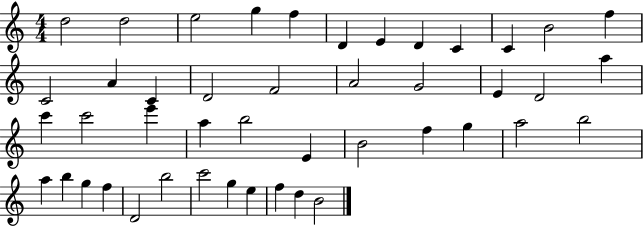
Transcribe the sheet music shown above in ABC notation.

X:1
T:
M:4/4
L:1/8
K:C
d4 d4 | e4 g2 f2 | D2 E2 D2 C2 | C2 B4 f2 |
C4 A2 C2 | D4 F4 | A4 G4 | E2 D4 a2 |
c'2 c'4 e'2 | a2 b4 E2 | B4 f2 g2 | a4 b4 |
a2 b2 g2 f2 | D4 b4 | c'4 g2 e2 | f2 d2 B4 |]